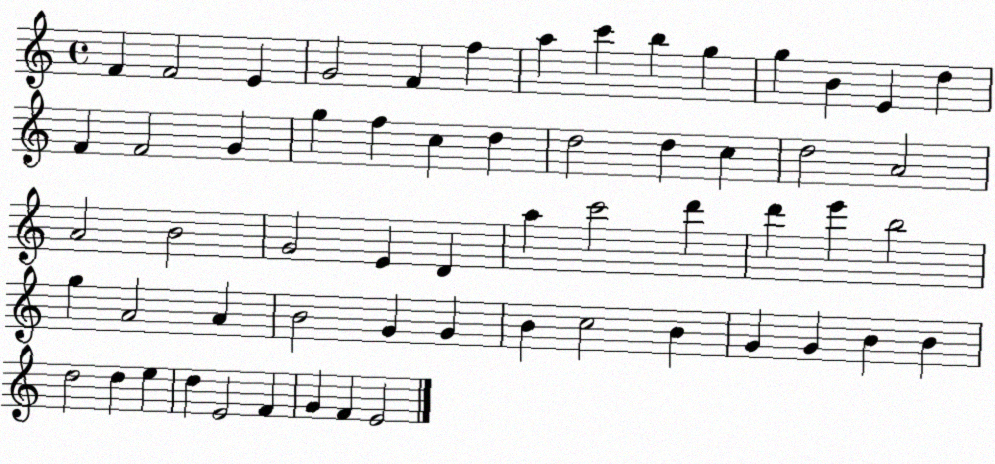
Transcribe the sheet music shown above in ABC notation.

X:1
T:
M:C
L:1/8
K:C
F2 F4 E2 | G4 F2 f2 | a2 c'2 b2 g2 | g2 B2 E2 d2 |
F2 F4 G2 | g2 f2 c2 d2 | d4 d2 c2 | d4 A4 |
A4 B4 | G4 E2 D2 | a2 c'4 d'2 | d'2 e'2 b4 |
g2 A4 A2 | B4 G2 G2 | B2 c4 B2 | G2 G2 B2 B2 |
d4 d2 e2 | d2 E4 F2 | G2 F2 E4 |]